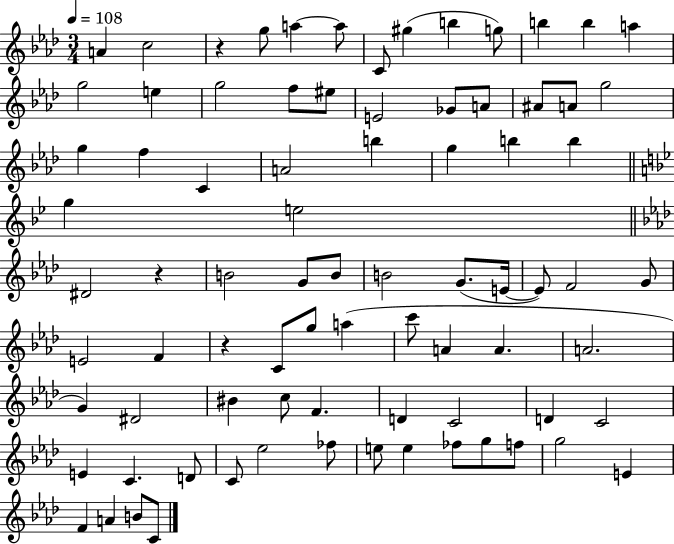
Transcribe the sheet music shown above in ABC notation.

X:1
T:
M:3/4
L:1/8
Q:1/4=108
K:Ab
=A2 c4 | z2 g =a2- =a | C (^g2 =b2 =g) | =b2 =b2 =a2 |
g4 =e2 | g4 f ^e | =E4 _G =A | ^A =A g4 |
g2 f2 C2 | =A4 =b2 | g2 =b2 =b2 ||
K:Bb
g2 =e4 ||
K:Fm
^D4 z2 | =B4 G =B | =B4 (G3/2 =E/2- | =E) F4 G |
=E4 F2 | z2 C g (=a2 | c' =A2 =A3 | =A6 |
G2) ^D4 | ^B2 c F3 | =D2 C4 | =D2 C4 |
=E2 C3 =D | C e4 _f | =e =e2 _f g =f | g4 =E2 |
F2 =A2 =B C |]